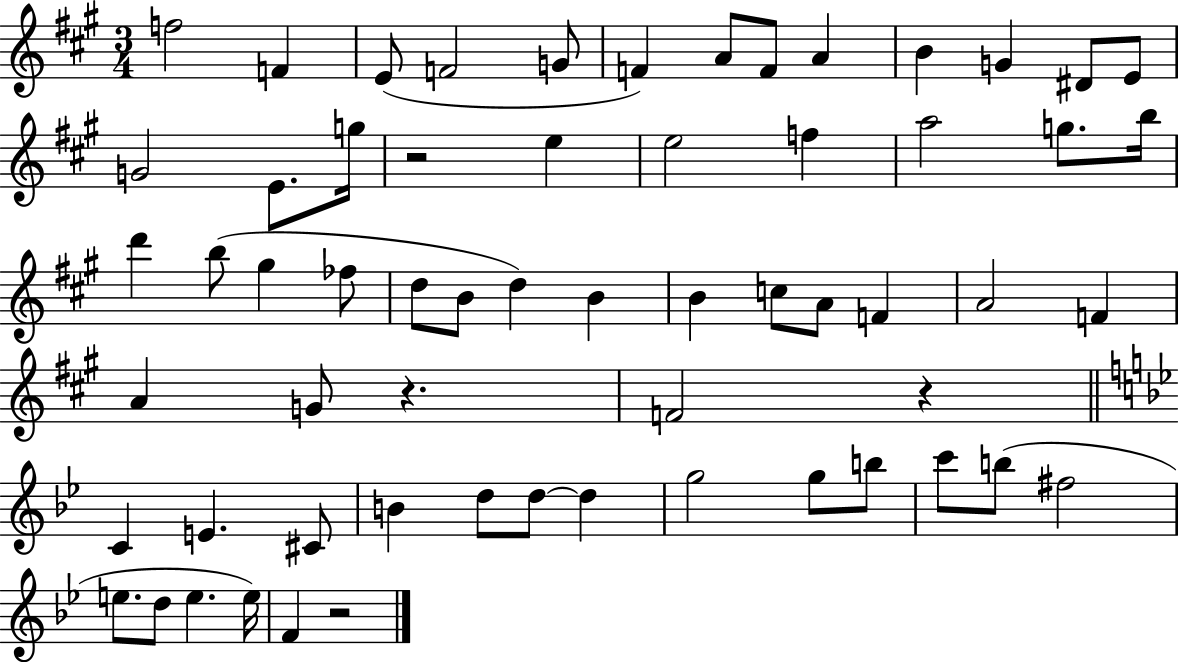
X:1
T:
M:3/4
L:1/8
K:A
=f4 =F2 | (E =F4 =G | =F2) A =F A2 | B2 =G2 ^D E |
=G4 E3/2 =g/2 | z4 e2 | e4 =f2 | a4 =g3/2 b/2 |
d'2 (b g2 _f | d B d2) B2 | B2 =c A =F2 | A4 =F2 |
A2 =G z3 | =F4 z2 ||
K:Bb
C2 =E3 ^C | =B2 d d- d2 | g4 g =b | c' (=b ^f4 |
=e3/2 d =e3 =e/2) | F2 z4 |]